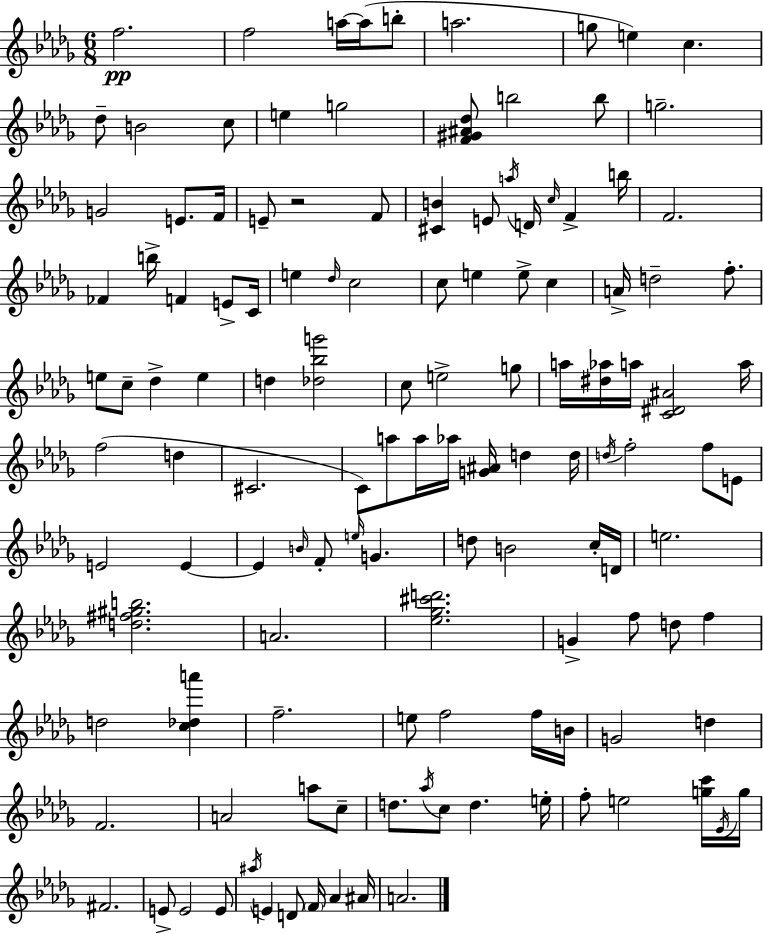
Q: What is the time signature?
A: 6/8